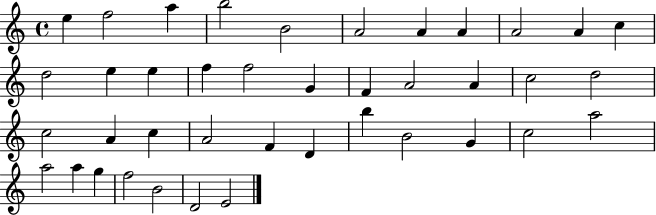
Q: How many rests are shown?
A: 0